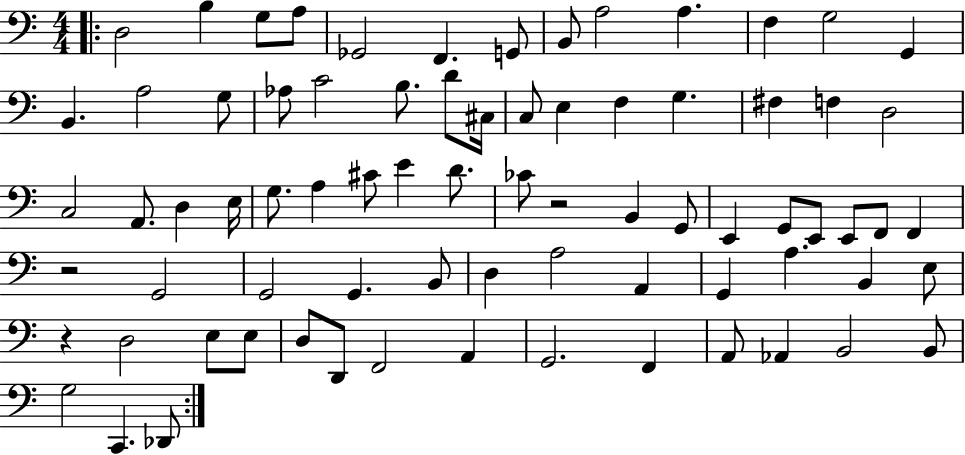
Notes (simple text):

D3/h B3/q G3/e A3/e Gb2/h F2/q. G2/e B2/e A3/h A3/q. F3/q G3/h G2/q B2/q. A3/h G3/e Ab3/e C4/h B3/e. D4/e C#3/s C3/e E3/q F3/q G3/q. F#3/q F3/q D3/h C3/h A2/e. D3/q E3/s G3/e. A3/q C#4/e E4/q D4/e. Cb4/e R/h B2/q G2/e E2/q G2/e E2/e E2/e F2/e F2/q R/h G2/h G2/h G2/q. B2/e D3/q A3/h A2/q G2/q A3/q. B2/q E3/e R/q D3/h E3/e E3/e D3/e D2/e F2/h A2/q G2/h. F2/q A2/e Ab2/q B2/h B2/e G3/h C2/q. Db2/e